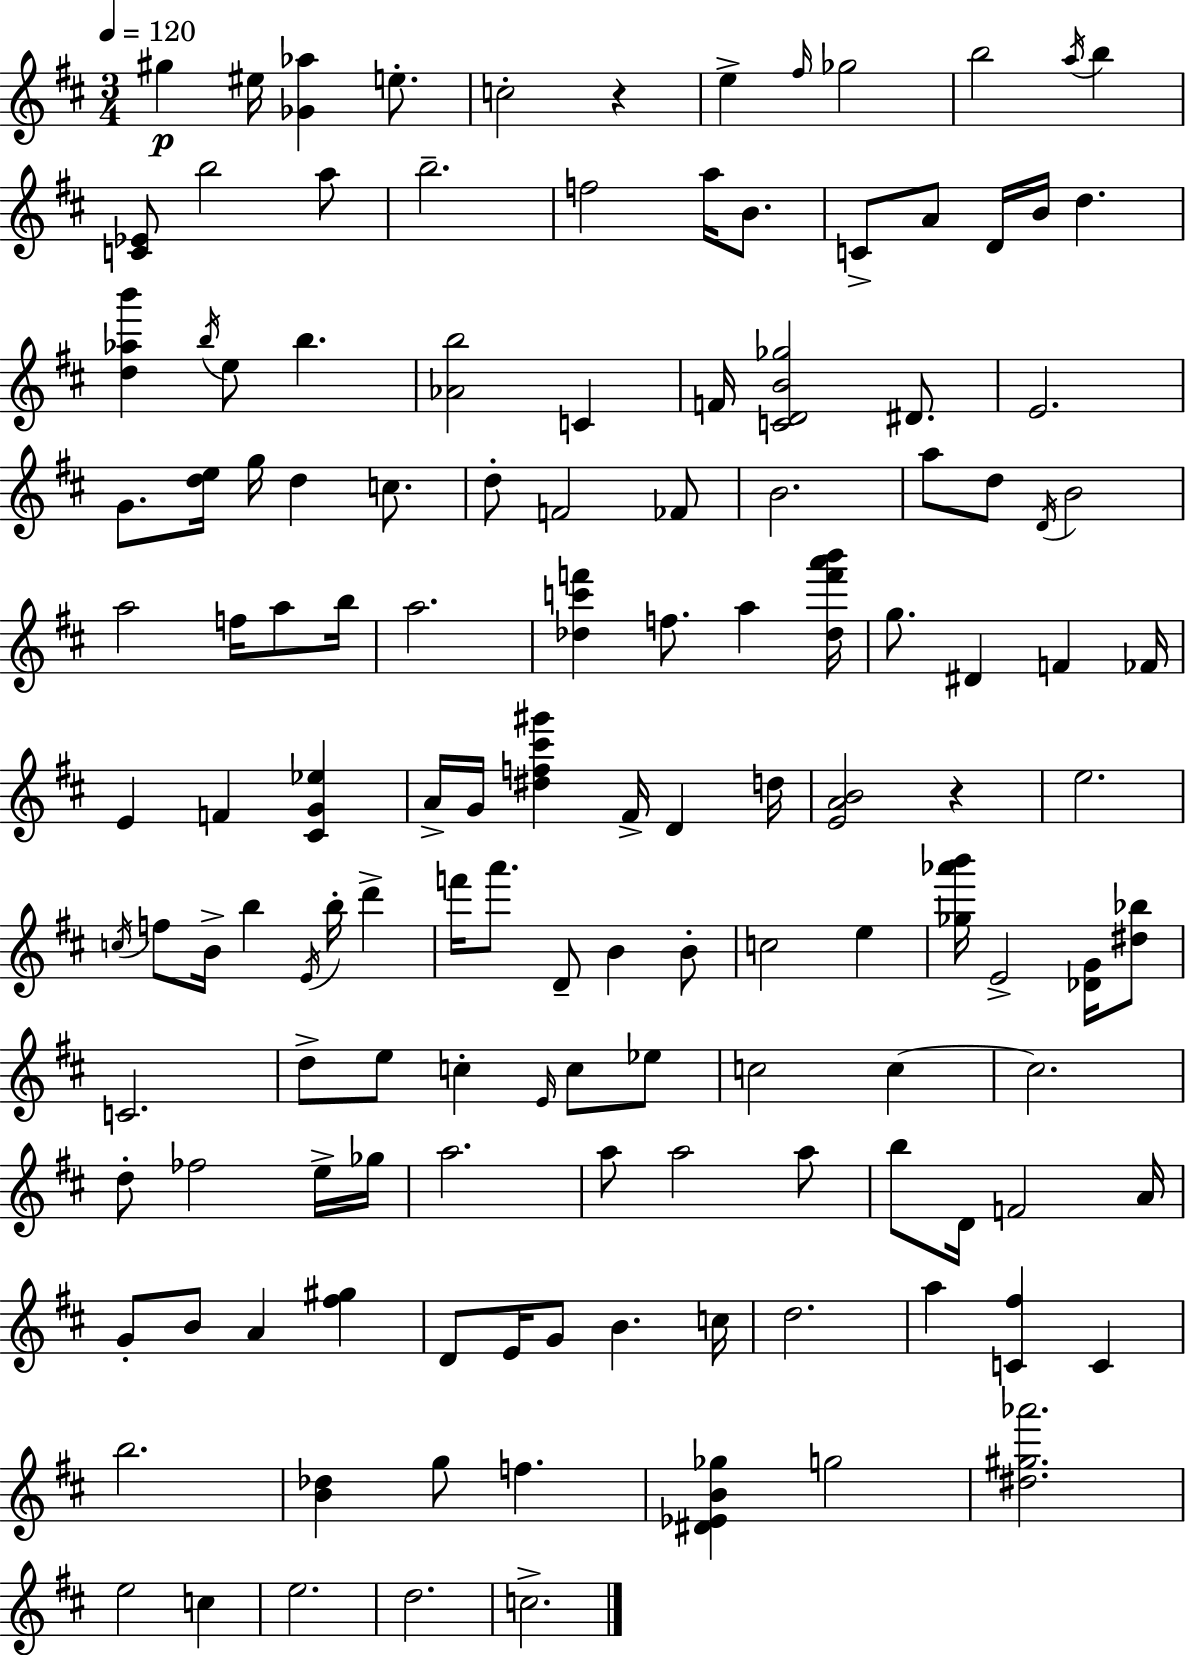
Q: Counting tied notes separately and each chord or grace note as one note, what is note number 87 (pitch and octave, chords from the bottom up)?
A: [Db4,G4]